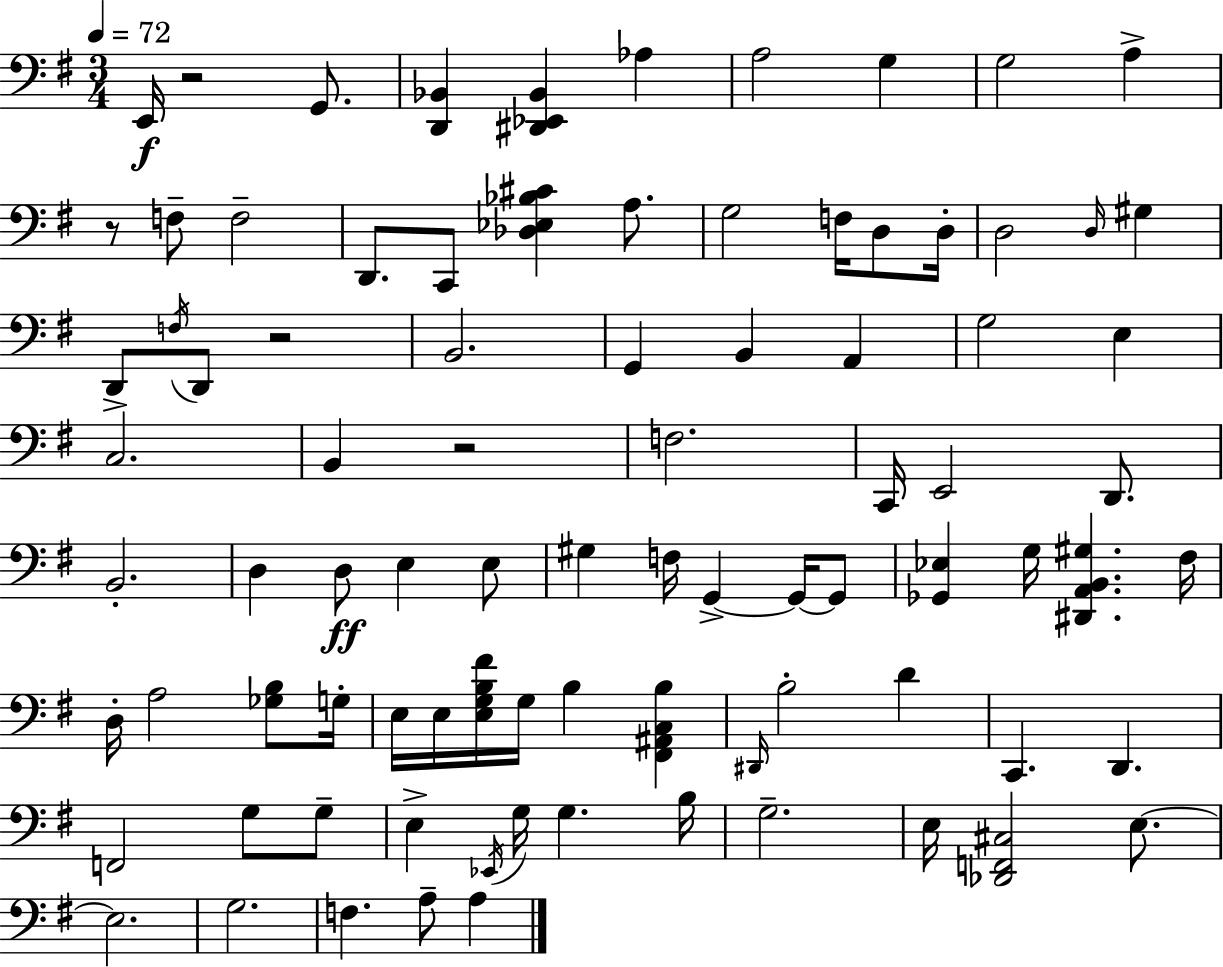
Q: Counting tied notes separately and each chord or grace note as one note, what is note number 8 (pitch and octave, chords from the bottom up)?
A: G3